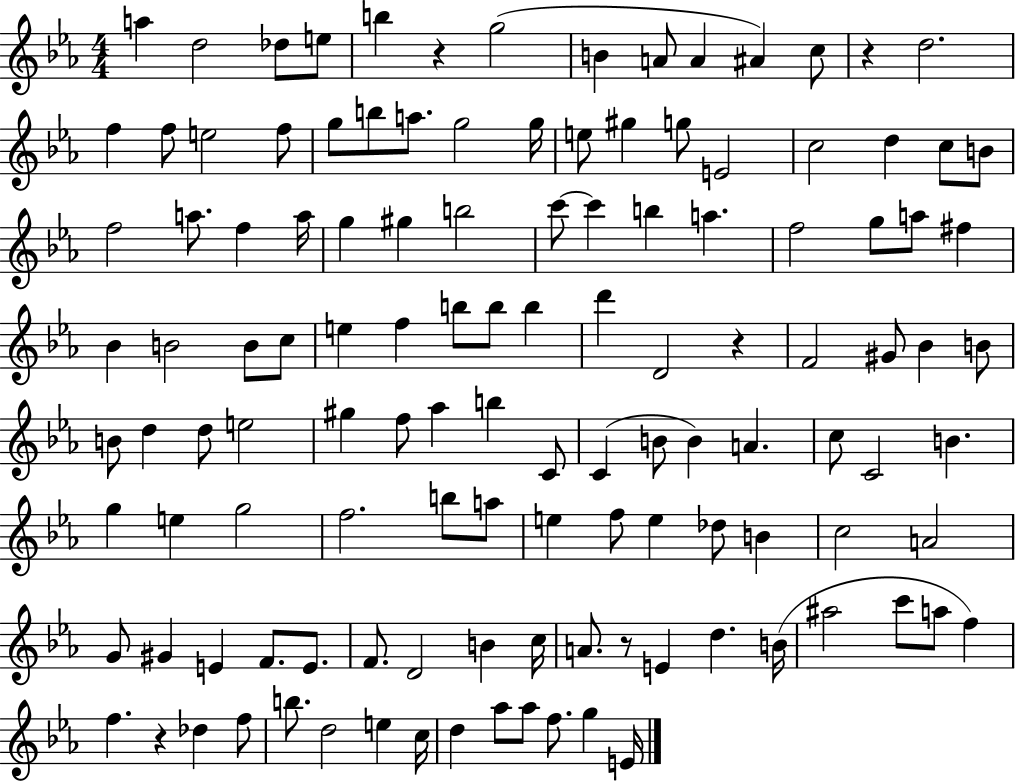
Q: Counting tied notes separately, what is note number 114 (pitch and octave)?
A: Ab5